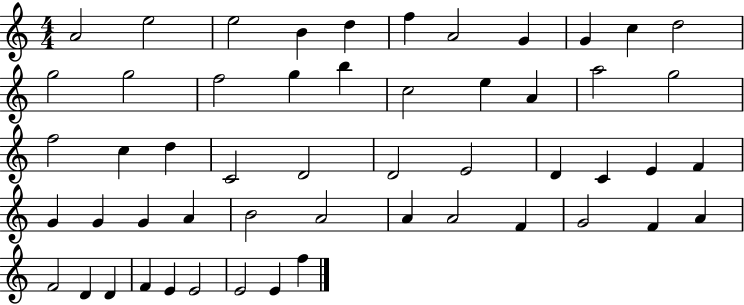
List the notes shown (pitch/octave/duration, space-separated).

A4/h E5/h E5/h B4/q D5/q F5/q A4/h G4/q G4/q C5/q D5/h G5/h G5/h F5/h G5/q B5/q C5/h E5/q A4/q A5/h G5/h F5/h C5/q D5/q C4/h D4/h D4/h E4/h D4/q C4/q E4/q F4/q G4/q G4/q G4/q A4/q B4/h A4/h A4/q A4/h F4/q G4/h F4/q A4/q F4/h D4/q D4/q F4/q E4/q E4/h E4/h E4/q F5/q